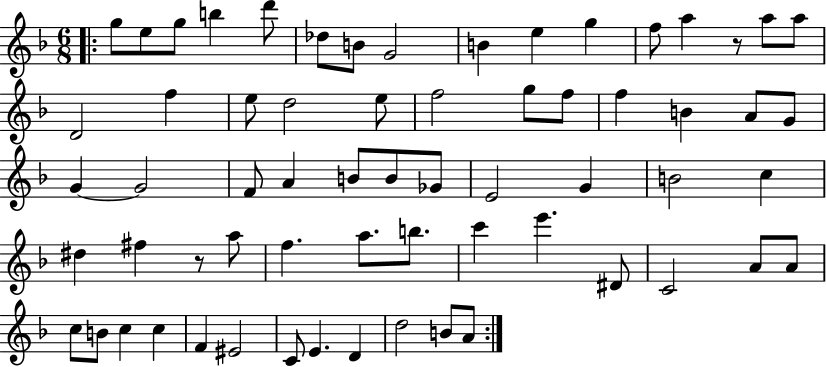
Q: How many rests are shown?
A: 2